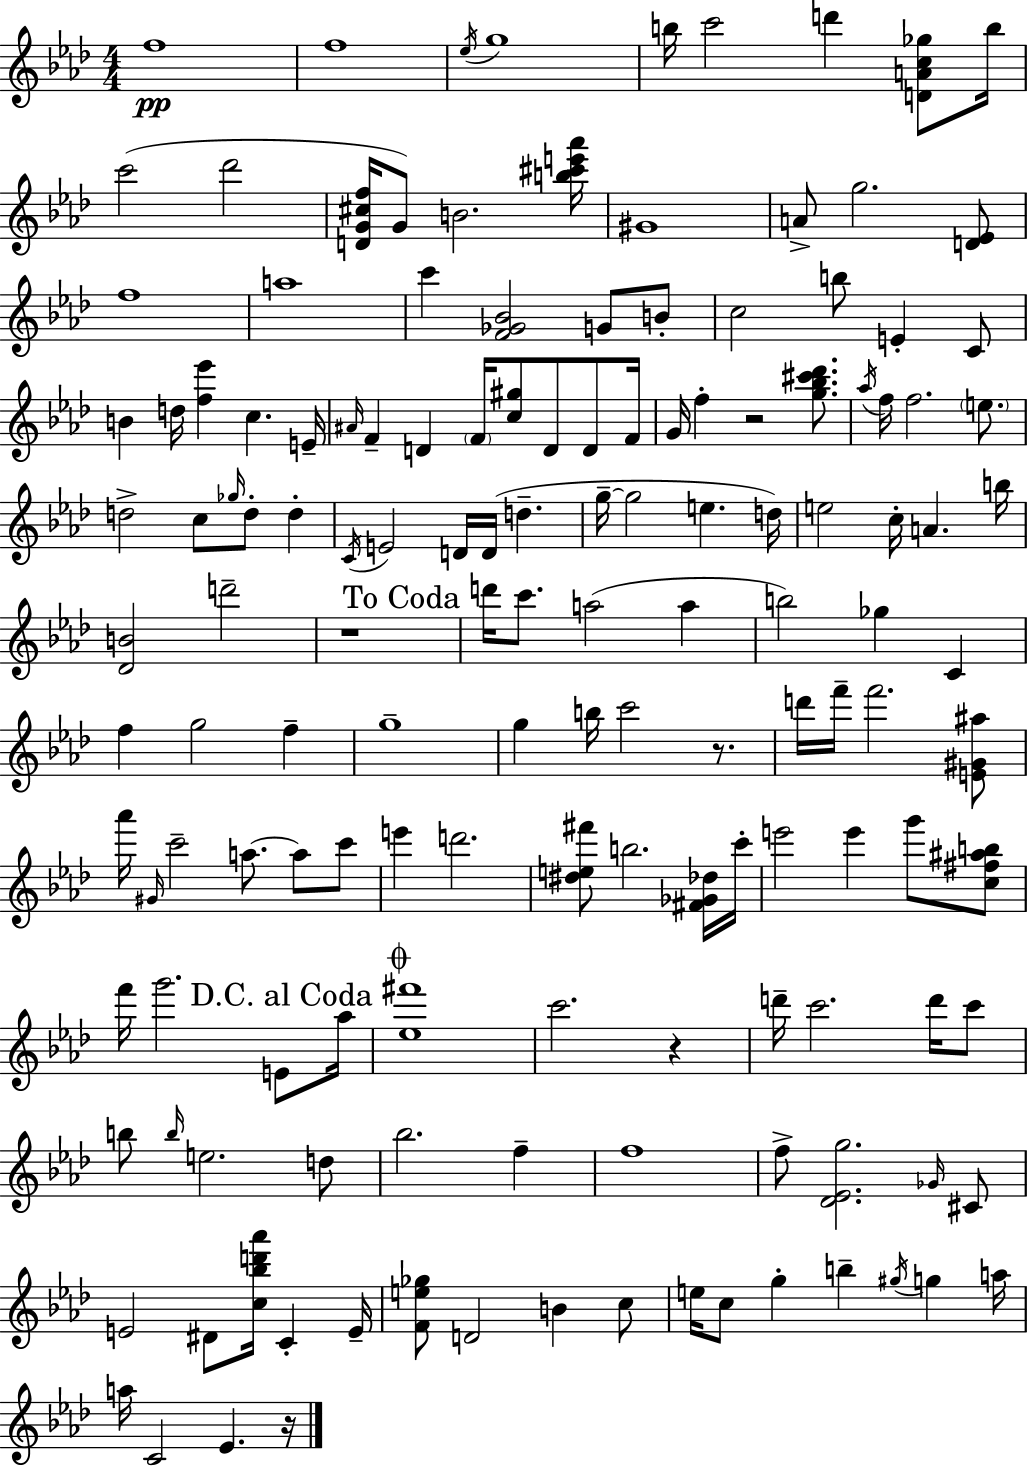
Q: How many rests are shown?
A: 5